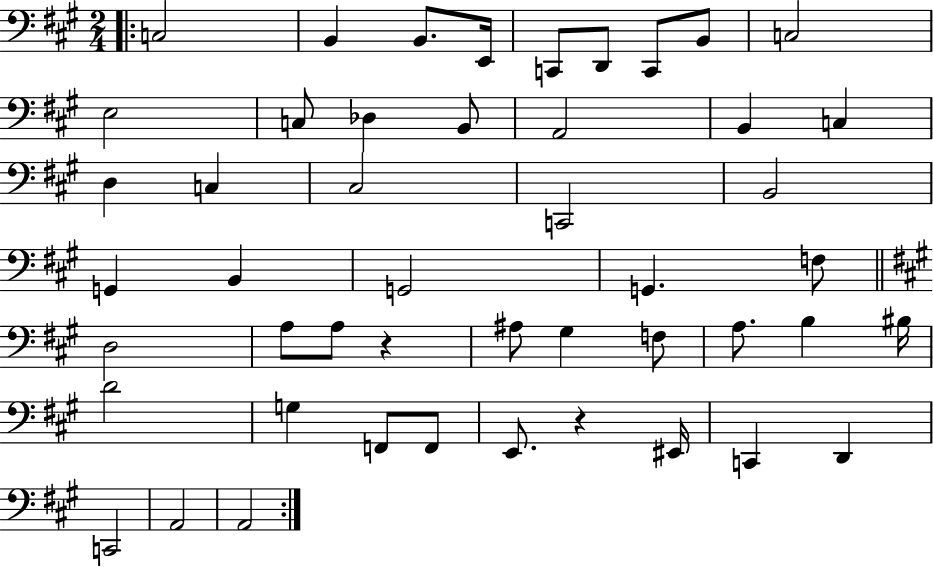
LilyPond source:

{
  \clef bass
  \numericTimeSignature
  \time 2/4
  \key a \major
  \repeat volta 2 { \bar ".|:" c2 | b,4 b,8. e,16 | c,8 d,8 c,8 b,8 | c2 | \break e2 | c8 des4 b,8 | a,2 | b,4 c4 | \break d4 c4 | cis2 | c,2 | b,2 | \break g,4 b,4 | g,2 | g,4. f8 | \bar "||" \break \key a \major d2 | a8 a8 r4 | ais8 gis4 f8 | a8. b4 bis16 | \break d'2 | g4 f,8 f,8 | e,8. r4 eis,16 | c,4 d,4 | \break c,2 | a,2 | a,2 | }
}